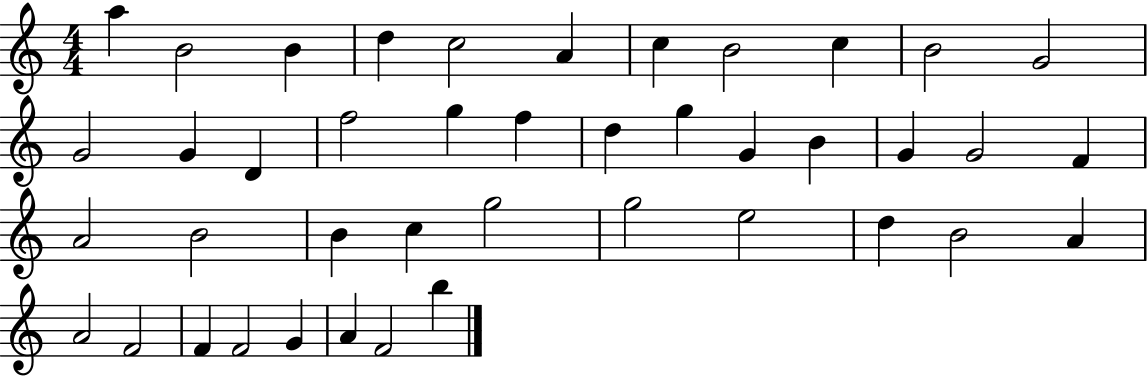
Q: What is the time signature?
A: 4/4